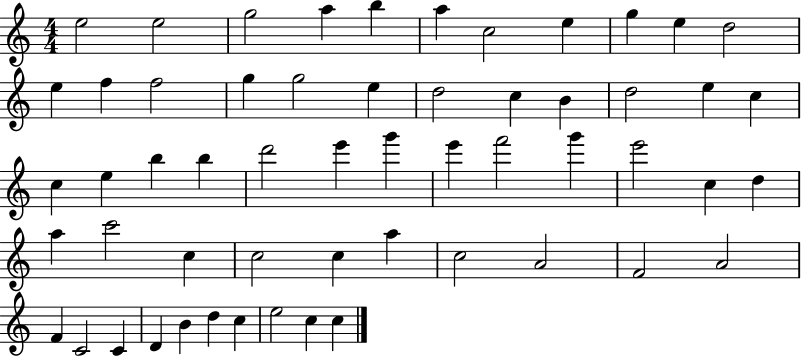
X:1
T:
M:4/4
L:1/8
K:C
e4 e4 | g4 a2 b2 | a2 c4 e2 | g2 e2 d4 |
e2 f2 f4 | g2 g4 e2 | d4 c2 B2 | d4 e2 c2 |
c2 e2 b2 b2 | d'4 e'2 g'2 | e'2 f'4 g'2 | e'4 c2 d2 |
a2 c'4 c2 | c4 c2 a2 | c4 A4 | F4 A4 |
F2 C4 C2 | D2 B2 d2 c2 | e4 c2 c2 |]